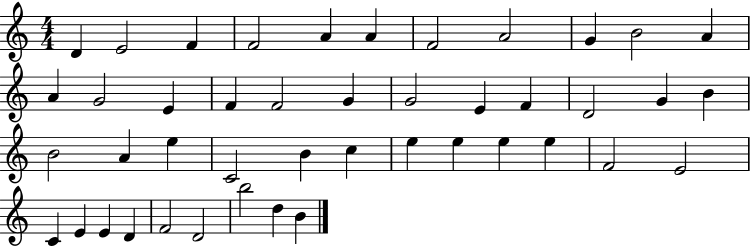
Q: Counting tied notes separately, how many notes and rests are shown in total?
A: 44